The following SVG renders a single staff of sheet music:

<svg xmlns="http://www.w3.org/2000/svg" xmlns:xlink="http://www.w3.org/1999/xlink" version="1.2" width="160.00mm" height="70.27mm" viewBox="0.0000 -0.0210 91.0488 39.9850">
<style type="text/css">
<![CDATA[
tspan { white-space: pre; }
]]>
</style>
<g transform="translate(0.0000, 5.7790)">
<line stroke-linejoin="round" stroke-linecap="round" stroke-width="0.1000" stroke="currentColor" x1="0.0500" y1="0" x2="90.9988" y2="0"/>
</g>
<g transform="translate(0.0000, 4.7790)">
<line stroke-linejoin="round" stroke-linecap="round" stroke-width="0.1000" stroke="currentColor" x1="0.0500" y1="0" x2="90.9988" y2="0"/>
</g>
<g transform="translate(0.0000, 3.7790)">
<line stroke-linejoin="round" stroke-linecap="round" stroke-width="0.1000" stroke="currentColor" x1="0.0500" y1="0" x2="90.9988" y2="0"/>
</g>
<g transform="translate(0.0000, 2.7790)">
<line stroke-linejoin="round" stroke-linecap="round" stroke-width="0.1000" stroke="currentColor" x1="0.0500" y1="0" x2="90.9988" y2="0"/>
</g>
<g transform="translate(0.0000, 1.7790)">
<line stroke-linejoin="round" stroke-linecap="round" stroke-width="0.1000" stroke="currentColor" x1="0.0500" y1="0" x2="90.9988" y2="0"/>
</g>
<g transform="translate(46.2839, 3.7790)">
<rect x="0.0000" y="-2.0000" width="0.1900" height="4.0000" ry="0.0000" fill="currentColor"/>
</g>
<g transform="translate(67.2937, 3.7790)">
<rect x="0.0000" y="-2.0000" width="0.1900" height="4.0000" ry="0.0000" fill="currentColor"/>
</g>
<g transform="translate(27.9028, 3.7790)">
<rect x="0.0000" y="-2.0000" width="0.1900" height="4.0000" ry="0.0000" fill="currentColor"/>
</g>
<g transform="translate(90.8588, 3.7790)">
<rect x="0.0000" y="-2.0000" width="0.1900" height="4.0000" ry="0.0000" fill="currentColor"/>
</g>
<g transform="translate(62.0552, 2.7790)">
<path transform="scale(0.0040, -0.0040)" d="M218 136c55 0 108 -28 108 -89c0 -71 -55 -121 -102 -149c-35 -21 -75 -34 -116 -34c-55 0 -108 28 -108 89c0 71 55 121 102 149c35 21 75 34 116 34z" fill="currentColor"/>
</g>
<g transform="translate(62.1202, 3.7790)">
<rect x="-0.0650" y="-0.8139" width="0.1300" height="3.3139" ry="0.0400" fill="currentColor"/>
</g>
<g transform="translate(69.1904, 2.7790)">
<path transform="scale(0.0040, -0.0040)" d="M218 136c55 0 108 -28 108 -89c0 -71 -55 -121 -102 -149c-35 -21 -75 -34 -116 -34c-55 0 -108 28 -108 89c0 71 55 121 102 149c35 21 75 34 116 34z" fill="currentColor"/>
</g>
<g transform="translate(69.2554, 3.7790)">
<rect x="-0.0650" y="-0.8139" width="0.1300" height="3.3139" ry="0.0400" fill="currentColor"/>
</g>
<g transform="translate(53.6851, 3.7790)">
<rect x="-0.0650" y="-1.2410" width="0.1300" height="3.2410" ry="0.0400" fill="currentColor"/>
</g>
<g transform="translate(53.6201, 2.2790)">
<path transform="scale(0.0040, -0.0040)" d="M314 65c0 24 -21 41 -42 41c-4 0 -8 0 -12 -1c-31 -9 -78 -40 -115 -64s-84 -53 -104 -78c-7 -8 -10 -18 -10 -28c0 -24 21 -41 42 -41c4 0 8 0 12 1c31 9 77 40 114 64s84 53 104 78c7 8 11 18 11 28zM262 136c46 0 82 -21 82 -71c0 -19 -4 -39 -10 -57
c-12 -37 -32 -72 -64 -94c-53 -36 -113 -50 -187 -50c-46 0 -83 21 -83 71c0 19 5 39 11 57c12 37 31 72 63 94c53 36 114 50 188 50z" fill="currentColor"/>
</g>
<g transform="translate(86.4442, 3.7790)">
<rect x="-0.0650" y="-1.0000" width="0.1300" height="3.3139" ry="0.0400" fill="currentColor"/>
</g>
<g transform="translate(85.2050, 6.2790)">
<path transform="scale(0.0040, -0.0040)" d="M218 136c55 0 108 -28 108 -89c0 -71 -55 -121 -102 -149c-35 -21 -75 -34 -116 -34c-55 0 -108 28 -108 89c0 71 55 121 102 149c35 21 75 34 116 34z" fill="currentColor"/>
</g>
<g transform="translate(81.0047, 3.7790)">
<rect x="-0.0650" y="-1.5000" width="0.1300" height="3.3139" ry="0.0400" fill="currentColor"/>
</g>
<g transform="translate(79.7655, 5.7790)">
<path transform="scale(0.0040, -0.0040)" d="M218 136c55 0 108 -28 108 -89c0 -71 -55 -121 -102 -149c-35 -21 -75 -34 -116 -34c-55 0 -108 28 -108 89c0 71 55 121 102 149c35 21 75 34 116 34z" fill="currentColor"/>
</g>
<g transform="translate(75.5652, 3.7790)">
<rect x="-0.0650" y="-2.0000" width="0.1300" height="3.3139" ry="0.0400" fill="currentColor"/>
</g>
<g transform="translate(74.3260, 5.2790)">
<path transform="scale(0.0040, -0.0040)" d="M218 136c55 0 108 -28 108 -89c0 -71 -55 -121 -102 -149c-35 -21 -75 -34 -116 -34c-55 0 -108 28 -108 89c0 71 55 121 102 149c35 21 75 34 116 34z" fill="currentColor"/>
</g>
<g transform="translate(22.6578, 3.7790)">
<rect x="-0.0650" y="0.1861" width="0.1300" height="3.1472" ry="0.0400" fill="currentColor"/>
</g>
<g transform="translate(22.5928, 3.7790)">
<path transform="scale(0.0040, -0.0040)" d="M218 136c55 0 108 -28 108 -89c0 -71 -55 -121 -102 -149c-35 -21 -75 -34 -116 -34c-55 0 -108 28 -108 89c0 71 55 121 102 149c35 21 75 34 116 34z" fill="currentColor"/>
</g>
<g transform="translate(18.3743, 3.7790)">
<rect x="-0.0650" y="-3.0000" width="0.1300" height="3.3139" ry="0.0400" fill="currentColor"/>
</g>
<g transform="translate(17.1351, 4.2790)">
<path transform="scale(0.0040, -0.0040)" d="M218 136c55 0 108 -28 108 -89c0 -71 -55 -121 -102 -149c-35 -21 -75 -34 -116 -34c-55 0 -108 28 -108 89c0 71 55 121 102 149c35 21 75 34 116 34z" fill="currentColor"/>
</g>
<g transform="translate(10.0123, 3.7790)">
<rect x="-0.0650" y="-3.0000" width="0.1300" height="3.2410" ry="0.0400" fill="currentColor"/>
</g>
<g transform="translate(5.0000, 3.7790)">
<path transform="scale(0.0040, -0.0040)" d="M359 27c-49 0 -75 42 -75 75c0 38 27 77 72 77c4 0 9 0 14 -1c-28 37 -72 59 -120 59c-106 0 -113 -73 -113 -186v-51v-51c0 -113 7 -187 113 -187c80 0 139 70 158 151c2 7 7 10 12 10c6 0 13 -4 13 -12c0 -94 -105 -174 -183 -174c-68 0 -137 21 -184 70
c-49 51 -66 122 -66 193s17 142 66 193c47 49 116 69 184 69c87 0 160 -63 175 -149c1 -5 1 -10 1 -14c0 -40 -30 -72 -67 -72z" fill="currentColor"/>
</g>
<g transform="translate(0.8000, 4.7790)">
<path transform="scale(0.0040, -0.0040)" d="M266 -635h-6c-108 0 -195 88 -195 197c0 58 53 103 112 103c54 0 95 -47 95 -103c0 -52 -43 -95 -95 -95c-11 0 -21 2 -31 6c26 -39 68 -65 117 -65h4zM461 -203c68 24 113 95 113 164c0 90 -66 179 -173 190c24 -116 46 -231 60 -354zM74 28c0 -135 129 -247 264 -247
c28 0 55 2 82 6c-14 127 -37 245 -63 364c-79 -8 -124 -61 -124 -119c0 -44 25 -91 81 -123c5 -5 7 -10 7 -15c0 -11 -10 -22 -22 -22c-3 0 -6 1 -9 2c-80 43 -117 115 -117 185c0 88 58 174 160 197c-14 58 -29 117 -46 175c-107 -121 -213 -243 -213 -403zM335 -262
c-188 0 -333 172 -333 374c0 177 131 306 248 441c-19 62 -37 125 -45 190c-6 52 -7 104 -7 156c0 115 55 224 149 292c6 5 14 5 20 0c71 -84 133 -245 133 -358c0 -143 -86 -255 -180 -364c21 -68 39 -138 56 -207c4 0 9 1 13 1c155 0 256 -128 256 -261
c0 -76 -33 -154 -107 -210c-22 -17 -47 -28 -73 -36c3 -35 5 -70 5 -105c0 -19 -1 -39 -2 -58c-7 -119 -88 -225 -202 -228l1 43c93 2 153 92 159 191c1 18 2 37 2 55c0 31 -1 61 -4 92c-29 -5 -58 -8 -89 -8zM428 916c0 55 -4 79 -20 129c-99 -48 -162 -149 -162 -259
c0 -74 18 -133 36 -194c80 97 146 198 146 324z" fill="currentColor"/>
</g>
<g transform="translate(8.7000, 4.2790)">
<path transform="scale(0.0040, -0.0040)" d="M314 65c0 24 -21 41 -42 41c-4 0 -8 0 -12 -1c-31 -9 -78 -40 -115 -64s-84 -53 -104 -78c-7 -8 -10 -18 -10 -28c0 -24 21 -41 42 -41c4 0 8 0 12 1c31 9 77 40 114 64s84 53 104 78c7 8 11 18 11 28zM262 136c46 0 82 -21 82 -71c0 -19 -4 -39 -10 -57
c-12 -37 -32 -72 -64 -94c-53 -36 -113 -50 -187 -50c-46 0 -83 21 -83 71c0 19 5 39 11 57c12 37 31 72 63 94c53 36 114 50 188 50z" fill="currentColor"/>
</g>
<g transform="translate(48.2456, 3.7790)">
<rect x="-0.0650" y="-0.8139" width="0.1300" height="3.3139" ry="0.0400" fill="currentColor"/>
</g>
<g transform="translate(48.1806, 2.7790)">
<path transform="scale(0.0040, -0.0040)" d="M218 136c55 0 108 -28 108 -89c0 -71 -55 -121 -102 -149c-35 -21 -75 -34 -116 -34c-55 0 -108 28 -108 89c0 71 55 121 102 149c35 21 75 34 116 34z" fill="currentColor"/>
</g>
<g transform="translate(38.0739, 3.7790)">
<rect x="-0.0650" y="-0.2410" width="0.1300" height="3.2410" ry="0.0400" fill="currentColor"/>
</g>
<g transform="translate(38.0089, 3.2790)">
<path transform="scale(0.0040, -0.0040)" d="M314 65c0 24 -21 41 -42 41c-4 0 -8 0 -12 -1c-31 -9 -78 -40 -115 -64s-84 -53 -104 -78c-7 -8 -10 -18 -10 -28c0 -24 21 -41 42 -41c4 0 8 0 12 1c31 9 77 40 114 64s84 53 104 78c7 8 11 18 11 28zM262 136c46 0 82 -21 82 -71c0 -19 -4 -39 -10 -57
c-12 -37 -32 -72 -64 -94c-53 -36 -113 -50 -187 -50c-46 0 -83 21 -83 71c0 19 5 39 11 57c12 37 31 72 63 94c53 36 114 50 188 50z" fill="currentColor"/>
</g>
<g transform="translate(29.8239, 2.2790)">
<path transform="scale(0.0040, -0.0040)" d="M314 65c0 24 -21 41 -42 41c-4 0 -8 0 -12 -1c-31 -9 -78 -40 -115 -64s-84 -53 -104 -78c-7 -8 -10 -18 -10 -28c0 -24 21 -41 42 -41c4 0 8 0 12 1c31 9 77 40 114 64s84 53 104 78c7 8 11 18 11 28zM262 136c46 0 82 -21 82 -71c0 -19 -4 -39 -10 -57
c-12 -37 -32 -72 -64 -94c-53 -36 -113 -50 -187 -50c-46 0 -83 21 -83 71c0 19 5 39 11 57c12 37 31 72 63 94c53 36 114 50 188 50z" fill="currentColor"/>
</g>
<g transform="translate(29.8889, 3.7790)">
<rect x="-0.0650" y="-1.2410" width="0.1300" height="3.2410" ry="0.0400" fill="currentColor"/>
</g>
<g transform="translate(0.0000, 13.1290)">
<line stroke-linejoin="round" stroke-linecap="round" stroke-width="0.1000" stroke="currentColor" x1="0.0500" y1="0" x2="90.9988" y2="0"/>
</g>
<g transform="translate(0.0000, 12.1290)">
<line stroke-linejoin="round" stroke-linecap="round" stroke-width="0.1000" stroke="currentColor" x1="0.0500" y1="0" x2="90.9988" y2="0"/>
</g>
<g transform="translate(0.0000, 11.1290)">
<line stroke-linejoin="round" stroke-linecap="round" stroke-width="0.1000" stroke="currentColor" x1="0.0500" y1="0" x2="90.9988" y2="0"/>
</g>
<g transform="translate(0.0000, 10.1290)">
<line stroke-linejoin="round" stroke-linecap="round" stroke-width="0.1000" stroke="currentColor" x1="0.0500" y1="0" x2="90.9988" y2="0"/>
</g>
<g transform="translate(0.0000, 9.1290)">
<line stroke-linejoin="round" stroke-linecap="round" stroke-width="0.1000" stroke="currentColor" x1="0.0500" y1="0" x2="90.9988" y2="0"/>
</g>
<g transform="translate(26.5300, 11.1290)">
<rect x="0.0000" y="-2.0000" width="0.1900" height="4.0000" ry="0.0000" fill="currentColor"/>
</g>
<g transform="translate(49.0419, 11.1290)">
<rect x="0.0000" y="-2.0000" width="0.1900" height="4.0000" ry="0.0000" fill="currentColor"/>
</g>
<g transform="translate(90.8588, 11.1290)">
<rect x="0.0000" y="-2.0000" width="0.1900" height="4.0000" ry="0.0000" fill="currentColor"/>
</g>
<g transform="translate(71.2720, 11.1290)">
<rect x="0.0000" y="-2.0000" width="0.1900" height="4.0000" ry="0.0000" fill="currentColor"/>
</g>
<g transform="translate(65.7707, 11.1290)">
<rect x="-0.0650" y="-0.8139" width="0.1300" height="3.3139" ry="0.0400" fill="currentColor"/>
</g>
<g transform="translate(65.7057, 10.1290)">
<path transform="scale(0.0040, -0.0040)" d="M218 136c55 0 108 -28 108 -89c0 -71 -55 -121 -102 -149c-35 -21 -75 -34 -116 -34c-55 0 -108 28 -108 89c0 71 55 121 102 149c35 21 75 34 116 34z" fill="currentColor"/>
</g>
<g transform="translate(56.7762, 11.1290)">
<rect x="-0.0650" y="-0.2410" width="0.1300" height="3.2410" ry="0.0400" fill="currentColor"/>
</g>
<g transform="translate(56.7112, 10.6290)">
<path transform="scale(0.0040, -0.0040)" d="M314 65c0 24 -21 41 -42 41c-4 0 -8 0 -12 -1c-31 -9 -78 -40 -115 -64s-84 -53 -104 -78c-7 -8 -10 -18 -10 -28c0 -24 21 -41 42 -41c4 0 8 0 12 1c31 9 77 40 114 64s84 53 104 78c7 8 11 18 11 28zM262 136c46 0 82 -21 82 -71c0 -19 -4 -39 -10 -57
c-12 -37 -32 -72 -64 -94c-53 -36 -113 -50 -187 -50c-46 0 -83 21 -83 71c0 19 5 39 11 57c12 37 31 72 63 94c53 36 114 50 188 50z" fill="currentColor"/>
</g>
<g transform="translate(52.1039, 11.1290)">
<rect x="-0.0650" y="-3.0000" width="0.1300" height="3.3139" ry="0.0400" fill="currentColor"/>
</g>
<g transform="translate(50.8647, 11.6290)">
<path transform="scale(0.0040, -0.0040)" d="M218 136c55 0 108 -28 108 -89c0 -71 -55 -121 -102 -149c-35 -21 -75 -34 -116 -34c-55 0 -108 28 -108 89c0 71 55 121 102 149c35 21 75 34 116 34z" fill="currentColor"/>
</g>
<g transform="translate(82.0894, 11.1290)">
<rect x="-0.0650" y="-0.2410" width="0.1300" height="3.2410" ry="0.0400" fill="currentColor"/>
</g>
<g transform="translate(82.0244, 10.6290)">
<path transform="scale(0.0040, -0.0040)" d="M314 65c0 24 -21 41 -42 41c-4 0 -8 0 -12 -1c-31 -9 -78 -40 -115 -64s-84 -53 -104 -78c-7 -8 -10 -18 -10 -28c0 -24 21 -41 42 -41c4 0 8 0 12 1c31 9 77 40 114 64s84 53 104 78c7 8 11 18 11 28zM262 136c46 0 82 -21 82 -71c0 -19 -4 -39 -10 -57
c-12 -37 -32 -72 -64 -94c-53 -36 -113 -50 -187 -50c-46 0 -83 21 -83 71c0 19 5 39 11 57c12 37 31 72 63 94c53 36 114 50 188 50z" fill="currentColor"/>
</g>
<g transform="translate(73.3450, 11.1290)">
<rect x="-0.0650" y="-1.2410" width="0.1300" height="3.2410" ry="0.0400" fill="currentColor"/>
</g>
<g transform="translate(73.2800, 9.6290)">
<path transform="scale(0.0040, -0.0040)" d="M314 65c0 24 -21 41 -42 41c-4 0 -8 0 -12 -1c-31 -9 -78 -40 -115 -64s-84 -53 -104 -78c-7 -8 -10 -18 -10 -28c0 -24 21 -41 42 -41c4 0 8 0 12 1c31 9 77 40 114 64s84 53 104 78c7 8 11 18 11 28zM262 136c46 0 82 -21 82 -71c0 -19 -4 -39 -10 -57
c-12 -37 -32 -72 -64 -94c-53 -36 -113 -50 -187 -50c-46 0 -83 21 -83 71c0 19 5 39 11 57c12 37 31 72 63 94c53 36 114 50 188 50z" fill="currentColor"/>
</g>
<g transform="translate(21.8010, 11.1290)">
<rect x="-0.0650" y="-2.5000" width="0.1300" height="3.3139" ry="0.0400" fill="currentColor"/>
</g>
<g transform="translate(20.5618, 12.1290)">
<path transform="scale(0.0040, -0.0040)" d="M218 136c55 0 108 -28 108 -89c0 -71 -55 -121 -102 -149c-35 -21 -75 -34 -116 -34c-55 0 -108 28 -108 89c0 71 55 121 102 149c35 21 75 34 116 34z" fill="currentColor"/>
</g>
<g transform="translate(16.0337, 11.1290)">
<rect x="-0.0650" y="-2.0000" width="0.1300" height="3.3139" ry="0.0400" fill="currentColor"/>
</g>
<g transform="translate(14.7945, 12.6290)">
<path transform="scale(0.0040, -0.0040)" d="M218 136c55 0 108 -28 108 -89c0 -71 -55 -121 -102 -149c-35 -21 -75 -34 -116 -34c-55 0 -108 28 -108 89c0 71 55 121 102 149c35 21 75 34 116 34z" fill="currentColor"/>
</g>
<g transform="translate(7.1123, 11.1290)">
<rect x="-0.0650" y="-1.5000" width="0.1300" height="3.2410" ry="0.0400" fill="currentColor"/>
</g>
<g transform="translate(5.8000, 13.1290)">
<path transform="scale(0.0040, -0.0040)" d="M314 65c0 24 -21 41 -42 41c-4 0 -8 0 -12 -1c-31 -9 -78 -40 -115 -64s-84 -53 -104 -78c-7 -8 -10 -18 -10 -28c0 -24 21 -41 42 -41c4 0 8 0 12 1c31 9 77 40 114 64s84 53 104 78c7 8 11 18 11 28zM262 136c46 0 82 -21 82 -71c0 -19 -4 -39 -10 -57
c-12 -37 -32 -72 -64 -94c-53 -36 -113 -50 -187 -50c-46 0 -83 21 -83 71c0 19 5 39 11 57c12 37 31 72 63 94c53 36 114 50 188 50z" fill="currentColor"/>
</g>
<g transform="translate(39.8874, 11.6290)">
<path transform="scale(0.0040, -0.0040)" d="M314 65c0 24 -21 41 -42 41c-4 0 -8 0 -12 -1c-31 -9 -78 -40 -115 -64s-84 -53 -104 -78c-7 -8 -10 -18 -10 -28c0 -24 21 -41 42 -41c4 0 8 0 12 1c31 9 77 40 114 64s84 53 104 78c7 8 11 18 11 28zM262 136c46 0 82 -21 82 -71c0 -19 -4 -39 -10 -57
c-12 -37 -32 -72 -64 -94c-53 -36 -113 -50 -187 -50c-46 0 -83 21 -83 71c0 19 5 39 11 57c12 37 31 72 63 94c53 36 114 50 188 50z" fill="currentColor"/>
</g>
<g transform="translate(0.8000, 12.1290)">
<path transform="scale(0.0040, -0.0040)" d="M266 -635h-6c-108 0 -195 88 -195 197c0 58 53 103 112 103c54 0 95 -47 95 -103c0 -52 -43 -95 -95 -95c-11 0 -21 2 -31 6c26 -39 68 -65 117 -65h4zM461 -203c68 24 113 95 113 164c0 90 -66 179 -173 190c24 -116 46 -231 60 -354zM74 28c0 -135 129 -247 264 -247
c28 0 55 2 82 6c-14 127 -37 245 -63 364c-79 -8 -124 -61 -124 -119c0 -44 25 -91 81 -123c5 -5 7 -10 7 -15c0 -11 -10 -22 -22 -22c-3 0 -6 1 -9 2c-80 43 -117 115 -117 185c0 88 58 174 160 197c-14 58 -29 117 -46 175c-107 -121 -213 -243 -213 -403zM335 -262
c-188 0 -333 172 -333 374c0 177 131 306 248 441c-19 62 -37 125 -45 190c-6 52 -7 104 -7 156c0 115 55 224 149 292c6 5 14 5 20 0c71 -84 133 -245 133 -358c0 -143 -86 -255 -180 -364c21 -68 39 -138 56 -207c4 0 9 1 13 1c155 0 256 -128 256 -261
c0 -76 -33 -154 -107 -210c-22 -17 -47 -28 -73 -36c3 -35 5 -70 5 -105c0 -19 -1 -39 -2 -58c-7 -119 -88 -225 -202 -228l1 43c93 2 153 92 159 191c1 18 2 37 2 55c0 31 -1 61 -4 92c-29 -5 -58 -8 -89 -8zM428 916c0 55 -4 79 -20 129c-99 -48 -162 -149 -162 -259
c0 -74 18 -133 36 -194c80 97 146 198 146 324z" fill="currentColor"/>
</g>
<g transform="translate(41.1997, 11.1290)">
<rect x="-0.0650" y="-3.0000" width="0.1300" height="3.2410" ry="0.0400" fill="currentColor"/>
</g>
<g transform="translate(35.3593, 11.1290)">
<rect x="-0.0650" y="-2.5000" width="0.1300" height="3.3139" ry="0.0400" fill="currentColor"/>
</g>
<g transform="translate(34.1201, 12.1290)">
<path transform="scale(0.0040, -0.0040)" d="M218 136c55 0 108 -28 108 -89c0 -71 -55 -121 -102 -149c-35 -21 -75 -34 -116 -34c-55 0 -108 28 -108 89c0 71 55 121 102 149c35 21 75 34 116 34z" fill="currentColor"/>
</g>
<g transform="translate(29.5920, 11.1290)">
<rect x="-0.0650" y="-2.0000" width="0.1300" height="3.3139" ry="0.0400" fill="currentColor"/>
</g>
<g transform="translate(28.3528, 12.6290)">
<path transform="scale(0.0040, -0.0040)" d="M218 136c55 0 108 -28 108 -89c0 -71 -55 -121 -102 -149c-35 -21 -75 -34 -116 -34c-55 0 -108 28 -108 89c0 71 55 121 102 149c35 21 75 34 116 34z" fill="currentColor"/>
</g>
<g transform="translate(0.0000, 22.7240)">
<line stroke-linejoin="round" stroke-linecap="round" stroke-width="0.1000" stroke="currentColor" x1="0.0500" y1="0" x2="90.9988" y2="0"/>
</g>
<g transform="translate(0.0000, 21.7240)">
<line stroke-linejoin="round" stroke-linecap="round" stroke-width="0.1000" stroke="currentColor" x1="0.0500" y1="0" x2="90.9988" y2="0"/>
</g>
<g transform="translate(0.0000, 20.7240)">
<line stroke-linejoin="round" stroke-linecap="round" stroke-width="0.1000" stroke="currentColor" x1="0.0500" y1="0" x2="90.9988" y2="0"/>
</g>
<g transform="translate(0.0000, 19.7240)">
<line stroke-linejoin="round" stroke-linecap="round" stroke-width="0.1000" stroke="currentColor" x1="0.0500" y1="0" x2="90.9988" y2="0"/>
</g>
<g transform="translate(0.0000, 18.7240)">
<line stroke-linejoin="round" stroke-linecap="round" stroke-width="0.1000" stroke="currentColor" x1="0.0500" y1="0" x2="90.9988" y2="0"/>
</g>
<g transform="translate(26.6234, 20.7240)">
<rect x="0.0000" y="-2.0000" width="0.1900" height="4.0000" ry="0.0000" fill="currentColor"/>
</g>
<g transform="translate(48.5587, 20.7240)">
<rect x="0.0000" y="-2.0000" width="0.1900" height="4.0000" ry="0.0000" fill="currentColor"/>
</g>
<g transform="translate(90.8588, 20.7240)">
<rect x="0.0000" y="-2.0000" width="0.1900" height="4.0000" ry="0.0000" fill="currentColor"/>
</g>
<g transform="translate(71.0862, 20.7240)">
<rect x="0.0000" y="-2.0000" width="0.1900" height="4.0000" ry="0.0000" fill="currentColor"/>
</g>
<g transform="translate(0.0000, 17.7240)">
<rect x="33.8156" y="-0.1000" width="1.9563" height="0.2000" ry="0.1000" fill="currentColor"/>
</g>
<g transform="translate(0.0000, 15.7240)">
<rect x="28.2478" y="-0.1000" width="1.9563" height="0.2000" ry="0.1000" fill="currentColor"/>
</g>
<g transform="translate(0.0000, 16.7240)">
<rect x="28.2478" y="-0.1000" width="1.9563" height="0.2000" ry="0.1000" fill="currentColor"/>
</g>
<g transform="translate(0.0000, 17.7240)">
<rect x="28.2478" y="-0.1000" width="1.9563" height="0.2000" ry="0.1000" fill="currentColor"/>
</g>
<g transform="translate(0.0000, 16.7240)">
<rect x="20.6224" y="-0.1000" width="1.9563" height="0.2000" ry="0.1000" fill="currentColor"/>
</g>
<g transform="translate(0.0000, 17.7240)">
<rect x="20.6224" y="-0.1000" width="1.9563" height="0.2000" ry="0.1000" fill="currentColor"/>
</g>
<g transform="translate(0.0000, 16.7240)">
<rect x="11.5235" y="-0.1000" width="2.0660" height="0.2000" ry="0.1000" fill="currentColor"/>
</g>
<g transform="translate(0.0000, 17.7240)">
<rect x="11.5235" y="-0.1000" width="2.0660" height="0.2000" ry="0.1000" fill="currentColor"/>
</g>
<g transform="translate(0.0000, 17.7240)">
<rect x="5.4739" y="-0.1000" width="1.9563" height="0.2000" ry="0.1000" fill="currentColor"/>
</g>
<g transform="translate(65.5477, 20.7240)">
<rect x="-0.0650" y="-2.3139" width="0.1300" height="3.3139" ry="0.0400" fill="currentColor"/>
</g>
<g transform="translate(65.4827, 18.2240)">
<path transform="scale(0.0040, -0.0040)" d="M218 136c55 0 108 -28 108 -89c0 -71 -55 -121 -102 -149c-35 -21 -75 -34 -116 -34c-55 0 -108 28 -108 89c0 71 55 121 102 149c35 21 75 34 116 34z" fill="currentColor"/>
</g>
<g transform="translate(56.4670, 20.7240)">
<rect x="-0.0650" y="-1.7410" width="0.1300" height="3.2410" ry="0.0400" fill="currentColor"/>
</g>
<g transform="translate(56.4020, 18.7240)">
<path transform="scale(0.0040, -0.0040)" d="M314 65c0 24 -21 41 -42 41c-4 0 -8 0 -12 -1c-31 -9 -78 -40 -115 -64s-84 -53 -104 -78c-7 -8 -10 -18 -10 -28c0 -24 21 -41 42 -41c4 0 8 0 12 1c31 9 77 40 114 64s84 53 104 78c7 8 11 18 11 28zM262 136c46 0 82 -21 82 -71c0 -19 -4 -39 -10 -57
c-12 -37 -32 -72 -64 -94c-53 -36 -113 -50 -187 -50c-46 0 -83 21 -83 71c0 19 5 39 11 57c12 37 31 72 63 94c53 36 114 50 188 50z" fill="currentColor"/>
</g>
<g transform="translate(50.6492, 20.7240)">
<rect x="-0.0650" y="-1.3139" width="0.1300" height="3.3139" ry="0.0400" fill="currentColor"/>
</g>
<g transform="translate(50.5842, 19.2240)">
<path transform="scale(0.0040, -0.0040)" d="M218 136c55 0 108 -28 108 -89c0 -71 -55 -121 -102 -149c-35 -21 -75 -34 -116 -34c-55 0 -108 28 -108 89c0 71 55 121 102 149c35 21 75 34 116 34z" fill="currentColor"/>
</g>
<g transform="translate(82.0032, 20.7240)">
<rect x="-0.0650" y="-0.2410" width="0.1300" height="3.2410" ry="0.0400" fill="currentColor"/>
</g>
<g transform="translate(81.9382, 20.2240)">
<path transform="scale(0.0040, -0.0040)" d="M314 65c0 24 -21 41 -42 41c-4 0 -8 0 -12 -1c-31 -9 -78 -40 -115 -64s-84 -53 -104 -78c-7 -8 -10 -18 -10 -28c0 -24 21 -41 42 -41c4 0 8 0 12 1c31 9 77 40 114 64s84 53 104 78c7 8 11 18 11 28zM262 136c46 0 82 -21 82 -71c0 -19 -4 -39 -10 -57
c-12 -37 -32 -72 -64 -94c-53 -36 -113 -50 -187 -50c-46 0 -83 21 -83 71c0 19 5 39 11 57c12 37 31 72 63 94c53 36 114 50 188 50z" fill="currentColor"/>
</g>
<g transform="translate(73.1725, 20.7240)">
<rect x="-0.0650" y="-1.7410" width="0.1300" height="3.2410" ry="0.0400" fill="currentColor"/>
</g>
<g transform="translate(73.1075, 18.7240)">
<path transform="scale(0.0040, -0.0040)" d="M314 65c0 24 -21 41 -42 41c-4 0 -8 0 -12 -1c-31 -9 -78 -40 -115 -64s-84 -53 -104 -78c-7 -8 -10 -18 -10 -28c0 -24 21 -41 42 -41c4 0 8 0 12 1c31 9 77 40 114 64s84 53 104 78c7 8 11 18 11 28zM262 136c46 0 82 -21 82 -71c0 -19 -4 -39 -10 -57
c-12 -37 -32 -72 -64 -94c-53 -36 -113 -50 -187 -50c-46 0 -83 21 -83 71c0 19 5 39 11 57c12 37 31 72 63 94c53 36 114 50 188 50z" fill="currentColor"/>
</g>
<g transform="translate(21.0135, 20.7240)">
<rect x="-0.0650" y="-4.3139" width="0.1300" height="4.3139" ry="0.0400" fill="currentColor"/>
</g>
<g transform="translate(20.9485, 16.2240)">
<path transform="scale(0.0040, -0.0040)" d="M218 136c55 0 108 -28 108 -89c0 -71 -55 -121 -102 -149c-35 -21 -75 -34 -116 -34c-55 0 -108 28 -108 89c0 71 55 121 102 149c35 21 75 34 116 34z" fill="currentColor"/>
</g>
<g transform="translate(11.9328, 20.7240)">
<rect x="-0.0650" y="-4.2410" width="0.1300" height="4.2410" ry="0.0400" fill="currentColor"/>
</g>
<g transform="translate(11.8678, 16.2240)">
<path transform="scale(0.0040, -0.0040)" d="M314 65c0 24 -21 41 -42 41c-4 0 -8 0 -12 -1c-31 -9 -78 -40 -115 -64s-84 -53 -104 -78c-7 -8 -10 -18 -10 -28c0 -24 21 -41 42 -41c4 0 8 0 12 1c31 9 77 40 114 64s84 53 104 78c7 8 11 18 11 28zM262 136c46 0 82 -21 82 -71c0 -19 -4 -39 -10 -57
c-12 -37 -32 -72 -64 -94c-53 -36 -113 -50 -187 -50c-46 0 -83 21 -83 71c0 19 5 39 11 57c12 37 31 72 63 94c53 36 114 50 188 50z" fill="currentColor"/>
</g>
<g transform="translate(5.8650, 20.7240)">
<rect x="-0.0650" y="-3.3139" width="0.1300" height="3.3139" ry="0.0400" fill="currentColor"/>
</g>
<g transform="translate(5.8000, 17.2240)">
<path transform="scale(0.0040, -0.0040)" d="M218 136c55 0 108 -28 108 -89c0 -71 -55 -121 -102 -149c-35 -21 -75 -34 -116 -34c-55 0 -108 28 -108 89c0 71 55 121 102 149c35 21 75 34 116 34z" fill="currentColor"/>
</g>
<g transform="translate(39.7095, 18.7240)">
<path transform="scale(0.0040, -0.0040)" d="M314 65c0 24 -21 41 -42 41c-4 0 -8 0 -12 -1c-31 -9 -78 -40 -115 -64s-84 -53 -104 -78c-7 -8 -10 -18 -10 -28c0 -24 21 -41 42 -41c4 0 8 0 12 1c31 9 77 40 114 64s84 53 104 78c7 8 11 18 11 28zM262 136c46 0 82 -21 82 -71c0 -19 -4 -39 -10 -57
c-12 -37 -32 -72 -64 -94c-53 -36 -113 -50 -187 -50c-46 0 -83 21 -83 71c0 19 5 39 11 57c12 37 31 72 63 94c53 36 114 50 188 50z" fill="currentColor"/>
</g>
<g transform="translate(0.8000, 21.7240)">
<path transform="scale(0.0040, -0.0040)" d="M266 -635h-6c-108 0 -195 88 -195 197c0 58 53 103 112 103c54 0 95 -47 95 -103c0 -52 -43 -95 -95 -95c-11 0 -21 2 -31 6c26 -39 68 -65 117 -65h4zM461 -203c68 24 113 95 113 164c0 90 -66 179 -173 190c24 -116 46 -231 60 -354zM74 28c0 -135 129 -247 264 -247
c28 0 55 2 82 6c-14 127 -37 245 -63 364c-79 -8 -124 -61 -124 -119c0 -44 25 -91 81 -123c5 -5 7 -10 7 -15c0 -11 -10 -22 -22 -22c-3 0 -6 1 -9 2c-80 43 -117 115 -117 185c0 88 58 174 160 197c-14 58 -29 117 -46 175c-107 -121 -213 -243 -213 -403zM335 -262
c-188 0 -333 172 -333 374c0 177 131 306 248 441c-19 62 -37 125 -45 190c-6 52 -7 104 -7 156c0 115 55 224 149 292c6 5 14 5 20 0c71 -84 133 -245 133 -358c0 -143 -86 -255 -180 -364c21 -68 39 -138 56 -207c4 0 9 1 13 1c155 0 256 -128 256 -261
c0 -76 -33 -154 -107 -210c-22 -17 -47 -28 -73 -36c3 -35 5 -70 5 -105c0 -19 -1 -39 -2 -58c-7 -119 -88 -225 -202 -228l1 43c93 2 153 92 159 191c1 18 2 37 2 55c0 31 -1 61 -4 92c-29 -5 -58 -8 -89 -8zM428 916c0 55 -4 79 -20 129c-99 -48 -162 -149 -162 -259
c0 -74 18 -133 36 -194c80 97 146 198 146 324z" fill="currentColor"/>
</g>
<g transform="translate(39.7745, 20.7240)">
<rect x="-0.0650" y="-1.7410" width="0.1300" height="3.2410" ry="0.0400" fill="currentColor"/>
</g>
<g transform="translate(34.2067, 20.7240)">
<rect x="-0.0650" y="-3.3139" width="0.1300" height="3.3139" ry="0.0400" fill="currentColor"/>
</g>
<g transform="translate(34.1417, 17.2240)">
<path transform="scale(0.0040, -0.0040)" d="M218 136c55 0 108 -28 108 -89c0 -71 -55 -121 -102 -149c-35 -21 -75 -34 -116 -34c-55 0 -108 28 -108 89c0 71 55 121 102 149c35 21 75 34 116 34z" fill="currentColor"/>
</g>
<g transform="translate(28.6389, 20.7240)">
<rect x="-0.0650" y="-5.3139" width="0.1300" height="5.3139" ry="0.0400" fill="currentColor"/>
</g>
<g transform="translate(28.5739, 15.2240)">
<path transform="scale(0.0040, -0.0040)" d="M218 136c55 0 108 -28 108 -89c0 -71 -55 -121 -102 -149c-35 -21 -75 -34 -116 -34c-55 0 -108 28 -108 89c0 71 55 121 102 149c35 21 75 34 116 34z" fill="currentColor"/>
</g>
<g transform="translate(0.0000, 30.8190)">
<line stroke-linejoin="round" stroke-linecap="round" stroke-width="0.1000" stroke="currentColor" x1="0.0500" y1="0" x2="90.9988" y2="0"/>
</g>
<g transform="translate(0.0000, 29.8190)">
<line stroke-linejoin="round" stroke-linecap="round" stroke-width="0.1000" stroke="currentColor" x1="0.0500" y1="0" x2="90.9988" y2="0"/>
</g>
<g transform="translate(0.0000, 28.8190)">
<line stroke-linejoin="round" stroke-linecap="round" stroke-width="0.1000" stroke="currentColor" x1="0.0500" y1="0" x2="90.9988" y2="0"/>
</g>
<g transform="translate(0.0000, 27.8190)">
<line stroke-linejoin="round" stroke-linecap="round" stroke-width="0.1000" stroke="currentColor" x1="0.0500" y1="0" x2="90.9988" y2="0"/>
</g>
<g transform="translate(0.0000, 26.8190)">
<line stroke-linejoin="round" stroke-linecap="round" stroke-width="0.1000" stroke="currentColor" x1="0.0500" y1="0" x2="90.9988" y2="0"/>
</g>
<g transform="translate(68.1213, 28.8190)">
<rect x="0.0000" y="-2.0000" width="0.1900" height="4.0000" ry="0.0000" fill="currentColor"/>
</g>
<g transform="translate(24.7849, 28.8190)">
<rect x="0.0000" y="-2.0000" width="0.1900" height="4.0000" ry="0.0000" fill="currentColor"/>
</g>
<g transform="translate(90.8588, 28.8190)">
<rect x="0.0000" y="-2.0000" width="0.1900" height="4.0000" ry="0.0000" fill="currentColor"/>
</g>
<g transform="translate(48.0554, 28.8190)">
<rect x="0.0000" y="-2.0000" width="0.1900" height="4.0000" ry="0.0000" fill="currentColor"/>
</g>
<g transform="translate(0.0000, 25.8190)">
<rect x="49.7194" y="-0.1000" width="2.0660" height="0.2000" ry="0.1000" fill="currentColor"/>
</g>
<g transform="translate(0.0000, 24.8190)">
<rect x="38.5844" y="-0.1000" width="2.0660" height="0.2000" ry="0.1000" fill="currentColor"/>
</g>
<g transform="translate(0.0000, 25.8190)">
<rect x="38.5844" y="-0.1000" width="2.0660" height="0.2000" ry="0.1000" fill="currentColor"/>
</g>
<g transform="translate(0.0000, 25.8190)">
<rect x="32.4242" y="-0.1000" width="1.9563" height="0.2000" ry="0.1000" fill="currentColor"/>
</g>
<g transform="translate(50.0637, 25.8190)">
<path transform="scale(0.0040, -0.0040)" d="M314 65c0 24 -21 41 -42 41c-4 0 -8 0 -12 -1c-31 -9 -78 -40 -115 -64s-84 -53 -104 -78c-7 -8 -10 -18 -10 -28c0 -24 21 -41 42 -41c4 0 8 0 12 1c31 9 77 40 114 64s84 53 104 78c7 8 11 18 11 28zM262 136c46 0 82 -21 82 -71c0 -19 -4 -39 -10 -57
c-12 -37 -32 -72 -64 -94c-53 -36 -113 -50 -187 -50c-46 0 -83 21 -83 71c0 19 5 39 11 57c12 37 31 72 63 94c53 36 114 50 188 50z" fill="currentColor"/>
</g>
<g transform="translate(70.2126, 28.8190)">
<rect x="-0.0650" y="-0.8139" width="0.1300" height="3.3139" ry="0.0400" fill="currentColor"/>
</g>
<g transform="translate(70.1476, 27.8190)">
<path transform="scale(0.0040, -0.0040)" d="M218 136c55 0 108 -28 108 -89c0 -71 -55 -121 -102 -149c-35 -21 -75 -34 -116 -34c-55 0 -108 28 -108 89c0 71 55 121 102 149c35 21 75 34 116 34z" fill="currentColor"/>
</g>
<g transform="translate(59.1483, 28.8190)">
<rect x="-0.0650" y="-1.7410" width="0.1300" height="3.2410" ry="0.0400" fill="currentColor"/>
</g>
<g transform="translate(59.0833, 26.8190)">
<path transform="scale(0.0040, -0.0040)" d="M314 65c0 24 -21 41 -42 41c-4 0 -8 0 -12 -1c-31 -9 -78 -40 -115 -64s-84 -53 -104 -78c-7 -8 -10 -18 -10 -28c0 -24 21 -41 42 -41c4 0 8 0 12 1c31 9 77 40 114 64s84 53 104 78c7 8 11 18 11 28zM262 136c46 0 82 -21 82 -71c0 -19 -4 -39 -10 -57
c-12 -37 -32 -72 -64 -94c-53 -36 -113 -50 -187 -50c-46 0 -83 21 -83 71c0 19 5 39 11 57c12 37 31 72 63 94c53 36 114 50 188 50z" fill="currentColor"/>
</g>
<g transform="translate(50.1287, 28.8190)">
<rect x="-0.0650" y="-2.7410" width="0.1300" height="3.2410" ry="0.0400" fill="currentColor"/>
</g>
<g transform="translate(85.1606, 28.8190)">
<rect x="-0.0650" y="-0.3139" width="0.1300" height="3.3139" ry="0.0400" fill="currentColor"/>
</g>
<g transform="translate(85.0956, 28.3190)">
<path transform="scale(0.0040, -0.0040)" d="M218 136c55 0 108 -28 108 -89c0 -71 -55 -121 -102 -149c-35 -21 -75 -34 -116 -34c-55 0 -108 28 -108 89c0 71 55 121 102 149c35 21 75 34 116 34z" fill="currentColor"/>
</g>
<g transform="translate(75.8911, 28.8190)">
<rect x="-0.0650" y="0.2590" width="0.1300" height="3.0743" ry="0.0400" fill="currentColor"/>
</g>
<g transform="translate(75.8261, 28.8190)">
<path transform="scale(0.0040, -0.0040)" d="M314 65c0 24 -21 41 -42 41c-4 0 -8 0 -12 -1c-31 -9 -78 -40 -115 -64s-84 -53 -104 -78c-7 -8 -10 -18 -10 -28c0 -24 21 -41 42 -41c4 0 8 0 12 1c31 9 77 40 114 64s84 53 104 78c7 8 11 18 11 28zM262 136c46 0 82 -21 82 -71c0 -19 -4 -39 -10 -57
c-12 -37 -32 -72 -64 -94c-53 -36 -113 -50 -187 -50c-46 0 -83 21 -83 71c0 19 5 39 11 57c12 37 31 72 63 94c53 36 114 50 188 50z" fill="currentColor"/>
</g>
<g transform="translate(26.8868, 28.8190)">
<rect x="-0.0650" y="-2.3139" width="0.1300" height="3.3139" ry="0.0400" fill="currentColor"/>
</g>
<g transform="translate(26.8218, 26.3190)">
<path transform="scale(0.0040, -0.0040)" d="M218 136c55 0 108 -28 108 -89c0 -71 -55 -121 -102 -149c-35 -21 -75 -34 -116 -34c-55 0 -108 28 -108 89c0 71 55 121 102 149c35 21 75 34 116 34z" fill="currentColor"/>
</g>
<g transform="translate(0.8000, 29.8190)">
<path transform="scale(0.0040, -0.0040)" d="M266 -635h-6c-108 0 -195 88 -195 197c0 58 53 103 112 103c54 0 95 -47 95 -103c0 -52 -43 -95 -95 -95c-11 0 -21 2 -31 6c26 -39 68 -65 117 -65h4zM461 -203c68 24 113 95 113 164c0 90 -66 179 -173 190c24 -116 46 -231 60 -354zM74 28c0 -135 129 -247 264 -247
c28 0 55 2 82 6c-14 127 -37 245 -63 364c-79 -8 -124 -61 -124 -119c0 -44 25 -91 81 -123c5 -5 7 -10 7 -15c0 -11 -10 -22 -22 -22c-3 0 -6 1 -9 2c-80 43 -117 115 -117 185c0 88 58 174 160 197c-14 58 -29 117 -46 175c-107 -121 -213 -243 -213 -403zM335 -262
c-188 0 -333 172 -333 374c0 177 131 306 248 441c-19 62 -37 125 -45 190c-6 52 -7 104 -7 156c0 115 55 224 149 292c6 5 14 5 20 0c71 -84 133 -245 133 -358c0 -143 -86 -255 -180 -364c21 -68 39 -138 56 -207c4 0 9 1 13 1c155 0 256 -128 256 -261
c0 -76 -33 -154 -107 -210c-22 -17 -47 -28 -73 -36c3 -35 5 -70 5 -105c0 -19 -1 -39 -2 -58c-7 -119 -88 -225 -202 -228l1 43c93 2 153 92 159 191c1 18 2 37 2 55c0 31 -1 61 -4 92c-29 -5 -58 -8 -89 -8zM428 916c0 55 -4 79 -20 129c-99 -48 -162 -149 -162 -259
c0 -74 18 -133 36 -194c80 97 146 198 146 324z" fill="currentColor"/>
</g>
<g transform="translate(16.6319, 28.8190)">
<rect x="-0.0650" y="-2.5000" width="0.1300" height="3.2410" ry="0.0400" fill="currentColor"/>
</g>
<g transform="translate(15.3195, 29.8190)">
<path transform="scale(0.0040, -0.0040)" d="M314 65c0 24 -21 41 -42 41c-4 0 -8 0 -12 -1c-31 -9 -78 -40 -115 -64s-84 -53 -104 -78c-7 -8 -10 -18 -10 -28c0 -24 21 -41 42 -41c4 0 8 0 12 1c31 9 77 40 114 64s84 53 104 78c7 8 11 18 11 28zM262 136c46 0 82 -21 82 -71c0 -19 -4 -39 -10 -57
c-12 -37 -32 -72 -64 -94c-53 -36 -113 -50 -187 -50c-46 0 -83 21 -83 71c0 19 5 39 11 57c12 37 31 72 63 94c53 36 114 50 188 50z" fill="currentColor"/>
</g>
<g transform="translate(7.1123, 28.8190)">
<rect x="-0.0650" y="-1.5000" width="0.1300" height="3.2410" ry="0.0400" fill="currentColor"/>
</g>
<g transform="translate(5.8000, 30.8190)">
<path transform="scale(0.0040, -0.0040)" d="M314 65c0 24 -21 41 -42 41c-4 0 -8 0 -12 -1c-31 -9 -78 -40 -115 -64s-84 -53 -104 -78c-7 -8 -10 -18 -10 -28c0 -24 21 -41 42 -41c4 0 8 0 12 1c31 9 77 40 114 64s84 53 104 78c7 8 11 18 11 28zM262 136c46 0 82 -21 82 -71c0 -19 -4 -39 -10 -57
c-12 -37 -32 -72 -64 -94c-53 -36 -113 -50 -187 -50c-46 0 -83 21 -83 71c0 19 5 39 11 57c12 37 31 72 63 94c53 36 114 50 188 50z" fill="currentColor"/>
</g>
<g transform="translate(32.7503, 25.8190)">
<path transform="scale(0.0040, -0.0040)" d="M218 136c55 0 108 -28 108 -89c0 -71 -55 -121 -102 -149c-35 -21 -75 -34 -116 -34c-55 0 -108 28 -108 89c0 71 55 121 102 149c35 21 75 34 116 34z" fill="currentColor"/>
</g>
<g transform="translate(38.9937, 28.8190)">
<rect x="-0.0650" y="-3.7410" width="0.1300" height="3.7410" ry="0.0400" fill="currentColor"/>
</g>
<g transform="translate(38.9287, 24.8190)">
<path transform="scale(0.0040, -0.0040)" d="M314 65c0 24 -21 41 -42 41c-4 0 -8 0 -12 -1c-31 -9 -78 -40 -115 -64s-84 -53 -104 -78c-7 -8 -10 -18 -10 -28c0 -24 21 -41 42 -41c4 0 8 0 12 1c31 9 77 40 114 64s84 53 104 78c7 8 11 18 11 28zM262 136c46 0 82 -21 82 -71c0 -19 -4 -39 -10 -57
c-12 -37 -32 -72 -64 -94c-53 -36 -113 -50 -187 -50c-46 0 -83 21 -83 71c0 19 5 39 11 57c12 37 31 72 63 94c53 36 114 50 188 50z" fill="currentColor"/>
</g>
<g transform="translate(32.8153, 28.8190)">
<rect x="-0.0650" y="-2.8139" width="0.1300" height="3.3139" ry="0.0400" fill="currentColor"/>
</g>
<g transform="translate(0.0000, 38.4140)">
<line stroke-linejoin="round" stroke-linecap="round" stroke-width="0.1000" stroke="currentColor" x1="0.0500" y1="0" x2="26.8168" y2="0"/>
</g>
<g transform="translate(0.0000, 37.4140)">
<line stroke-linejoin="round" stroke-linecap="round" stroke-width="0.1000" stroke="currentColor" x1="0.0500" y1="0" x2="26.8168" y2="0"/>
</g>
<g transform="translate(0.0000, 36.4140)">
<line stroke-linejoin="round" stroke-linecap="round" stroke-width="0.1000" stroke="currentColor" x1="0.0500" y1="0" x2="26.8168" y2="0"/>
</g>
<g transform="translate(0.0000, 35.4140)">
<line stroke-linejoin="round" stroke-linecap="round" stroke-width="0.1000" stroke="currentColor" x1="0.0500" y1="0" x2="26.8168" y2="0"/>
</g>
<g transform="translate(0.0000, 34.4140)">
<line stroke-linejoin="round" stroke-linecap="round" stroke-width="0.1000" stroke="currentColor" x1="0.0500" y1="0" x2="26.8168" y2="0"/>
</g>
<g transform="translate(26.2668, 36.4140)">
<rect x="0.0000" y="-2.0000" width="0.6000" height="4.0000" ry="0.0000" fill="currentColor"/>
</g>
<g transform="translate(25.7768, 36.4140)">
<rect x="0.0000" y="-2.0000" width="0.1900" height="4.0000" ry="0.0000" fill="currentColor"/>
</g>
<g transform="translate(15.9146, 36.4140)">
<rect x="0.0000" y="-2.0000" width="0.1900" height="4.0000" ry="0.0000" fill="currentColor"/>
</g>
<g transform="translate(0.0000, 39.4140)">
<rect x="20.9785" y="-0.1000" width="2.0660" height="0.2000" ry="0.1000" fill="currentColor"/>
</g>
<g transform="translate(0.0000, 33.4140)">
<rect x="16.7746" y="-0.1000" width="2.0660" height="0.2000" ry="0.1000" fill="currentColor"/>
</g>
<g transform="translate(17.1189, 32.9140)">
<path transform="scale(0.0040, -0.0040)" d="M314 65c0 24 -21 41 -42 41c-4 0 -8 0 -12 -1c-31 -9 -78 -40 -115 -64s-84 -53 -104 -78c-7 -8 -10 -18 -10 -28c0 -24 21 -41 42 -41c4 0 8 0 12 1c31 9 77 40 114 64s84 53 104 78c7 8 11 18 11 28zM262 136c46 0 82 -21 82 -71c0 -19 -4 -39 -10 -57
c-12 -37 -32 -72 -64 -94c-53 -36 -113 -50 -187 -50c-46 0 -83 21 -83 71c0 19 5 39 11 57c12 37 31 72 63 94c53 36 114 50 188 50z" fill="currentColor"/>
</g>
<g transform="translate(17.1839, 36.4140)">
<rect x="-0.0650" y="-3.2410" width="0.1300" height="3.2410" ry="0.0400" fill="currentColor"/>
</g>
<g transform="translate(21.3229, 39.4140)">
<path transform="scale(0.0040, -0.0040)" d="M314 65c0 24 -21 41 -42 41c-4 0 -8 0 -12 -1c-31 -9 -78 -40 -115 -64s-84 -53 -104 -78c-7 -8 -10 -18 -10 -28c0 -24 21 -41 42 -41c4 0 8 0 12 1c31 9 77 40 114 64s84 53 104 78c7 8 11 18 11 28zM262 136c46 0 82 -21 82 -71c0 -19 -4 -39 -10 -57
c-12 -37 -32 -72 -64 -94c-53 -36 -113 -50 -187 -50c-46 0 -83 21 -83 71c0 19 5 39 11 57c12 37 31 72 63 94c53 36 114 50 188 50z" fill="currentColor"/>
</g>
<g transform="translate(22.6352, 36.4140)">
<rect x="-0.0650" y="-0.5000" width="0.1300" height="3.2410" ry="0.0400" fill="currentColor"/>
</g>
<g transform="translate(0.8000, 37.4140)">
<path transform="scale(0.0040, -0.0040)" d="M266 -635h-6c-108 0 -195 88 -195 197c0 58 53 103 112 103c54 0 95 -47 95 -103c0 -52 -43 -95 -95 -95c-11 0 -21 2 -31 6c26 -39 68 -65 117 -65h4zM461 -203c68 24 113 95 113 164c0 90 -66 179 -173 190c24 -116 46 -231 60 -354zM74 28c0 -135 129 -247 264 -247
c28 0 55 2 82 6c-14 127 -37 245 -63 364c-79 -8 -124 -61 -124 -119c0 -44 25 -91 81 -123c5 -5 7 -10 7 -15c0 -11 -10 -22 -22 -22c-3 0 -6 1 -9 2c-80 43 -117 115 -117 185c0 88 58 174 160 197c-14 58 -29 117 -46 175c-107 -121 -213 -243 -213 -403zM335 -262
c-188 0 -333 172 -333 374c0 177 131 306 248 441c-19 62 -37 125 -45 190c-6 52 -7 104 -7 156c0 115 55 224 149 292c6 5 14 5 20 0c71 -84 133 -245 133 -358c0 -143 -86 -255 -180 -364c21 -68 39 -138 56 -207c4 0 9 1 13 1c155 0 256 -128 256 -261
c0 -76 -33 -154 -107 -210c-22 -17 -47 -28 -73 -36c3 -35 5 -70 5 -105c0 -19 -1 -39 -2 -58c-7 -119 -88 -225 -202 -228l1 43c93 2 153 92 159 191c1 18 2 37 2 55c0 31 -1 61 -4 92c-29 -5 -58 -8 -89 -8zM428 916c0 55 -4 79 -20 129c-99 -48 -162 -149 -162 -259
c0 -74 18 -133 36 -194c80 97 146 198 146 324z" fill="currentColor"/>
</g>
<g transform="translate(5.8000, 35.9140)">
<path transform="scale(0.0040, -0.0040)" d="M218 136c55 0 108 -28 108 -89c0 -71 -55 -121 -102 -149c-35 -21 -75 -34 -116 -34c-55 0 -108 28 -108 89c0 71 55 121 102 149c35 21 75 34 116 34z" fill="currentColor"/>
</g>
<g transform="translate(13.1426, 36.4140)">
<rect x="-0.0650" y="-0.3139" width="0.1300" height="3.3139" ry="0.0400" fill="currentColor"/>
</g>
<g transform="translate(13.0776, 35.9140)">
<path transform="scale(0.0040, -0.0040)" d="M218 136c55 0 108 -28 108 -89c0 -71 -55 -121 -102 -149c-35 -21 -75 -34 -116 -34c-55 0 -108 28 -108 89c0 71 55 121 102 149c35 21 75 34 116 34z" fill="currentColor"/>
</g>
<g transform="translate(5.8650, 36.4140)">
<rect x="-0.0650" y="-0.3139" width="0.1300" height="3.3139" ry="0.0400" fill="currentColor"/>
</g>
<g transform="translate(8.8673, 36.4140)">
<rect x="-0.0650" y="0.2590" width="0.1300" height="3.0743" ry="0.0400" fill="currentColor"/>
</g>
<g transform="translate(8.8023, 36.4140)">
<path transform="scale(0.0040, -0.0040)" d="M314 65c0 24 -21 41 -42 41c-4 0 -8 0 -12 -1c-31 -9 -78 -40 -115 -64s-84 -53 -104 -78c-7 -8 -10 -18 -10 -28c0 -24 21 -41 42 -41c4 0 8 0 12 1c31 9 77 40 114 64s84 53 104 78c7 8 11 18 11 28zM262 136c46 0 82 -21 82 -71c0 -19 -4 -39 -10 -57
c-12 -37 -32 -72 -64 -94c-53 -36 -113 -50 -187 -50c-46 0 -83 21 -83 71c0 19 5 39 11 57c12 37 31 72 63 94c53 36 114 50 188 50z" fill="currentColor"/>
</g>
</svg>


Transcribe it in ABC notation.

X:1
T:
M:C
L:1/8
K:C
A4 A2 B2 | e4 c4 | d2 e4 d2 | d2 F2 E2 D2 |
E4 F2 G2 | F2 G2 A4 | A2 c4 d2 | e4 c4 |
b2 d'4 d'2 | f'2 b2 f4 | e2 f4 g2 | f4 c4 |
E4 G4 | g2 a2 c'4 | a4 f4 | d2 B4 c2 |
c2 B4 c2 | b4 C4 |]